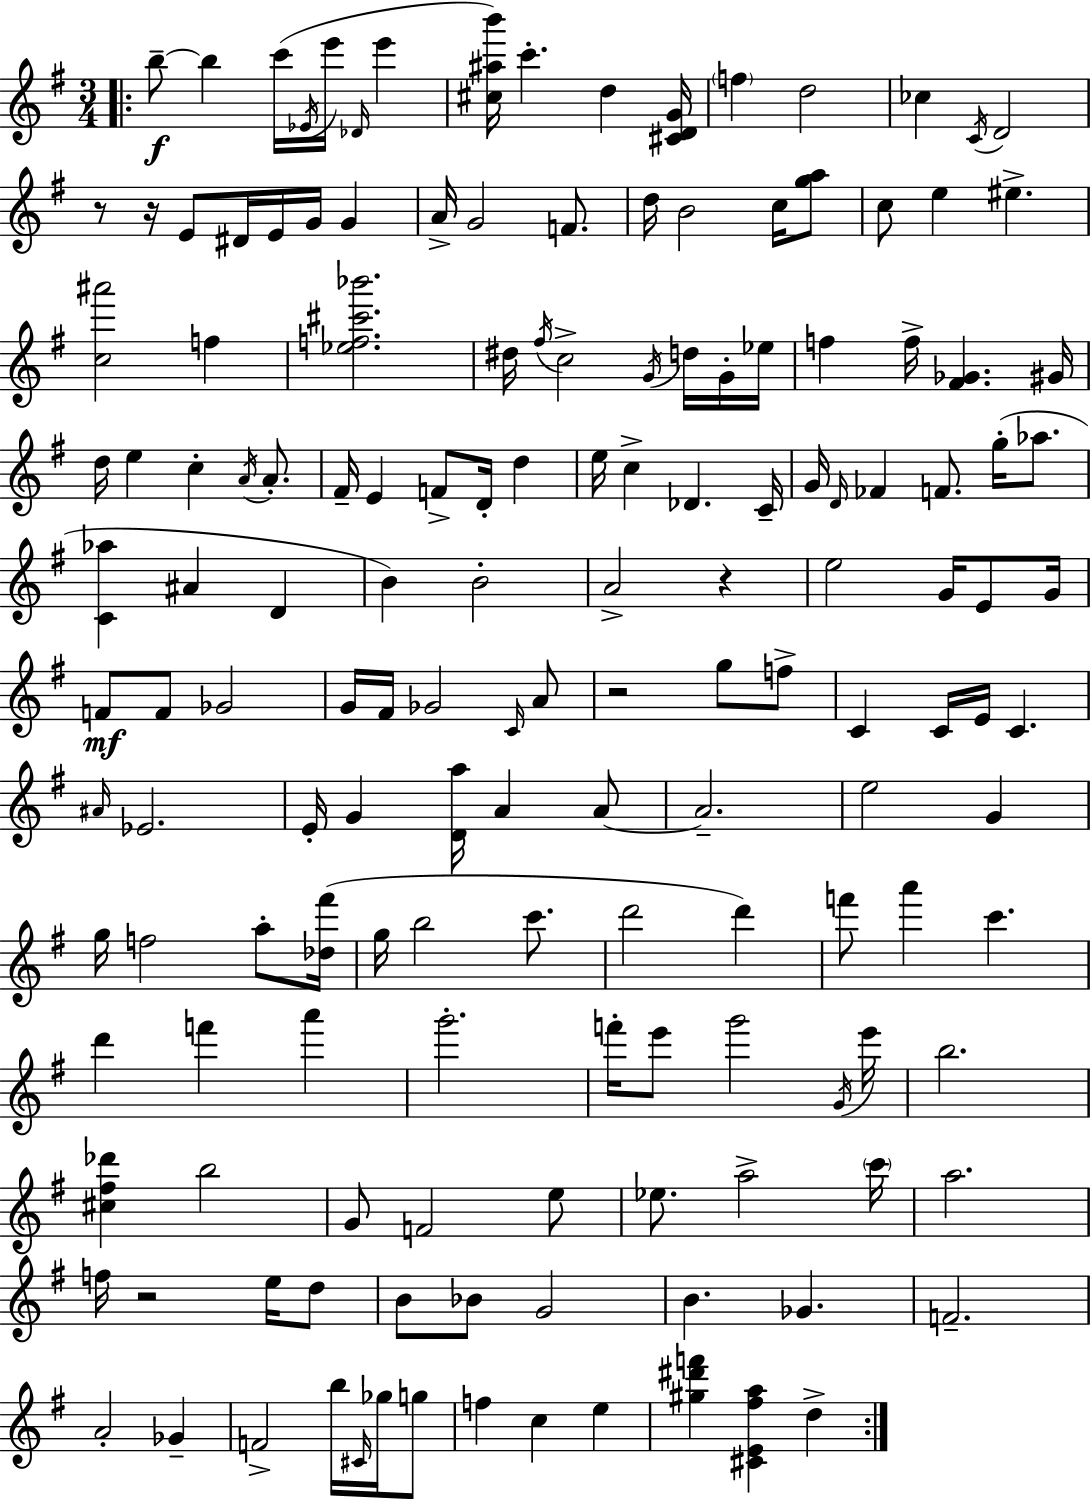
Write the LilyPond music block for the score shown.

{
  \clef treble
  \numericTimeSignature
  \time 3/4
  \key g \major
  \repeat volta 2 { \bar ".|:" b''8--~\f b''4 c'''16( \acciaccatura { ees'16 } e'''16 \grace { des'16 } e'''4 | <cis'' ais'' b'''>16) c'''4.-. d''4 <cis' d' g'>16 | \parenthesize f''4 d''2 | ces''4 \acciaccatura { c'16 } d'2 | \break r8 r16 e'8 dis'16 e'16 g'16 g'4 | a'16-> g'2 f'8. | d''16 b'2 c''16 <g'' a''>8 | c''8 e''4 eis''4.-> | \break <c'' ais'''>2 f''4 | <ees'' f'' cis''' bes'''>2. | dis''16 \acciaccatura { fis''16 } c''2-> \acciaccatura { g'16 } d''16 g'16-. ees''16 | f''4 f''16-> <fis' ges'>4. gis'16 | \break d''16 e''4 c''4-. \acciaccatura { a'16 } a'8.-. | fis'16-- e'4 f'8-> d'16-. d''4 | e''16 c''4-> des'4. c'16-- | g'16 \grace { d'16 } fes'4 f'8. g''16-.( aes''8. | \break <c' aes''>4 ais'4 d'4 | b'4) b'2-. | a'2-> r4 | e''2 g'16 e'8 g'16 | \break f'8\mf f'8 ges'2 | g'16 fis'16 ges'2 \grace { c'16 } a'8 | r2 g''8 f''8-> | c'4 c'16 e'16 c'4. | \break \grace { ais'16 } ees'2. | e'16-. g'4 <d' a''>16 a'4 a'8~ | a'2.-- | e''2 g'4 | \break g''16 f''2 a''8-. <des'' fis'''>16( | g''16 b''2 c'''8. | d'''2 d'''4) | f'''8 a'''4 c'''4. | \break d'''4 f'''4 a'''4 | g'''2.-. | f'''16-. e'''8 g'''2 \acciaccatura { g'16 } e'''16 | b''2. | \break <cis'' fis'' des'''>4 b''2 | g'8 f'2 e''8 | ees''8. a''2-> \parenthesize c'''16 | a''2. | \break f''16 r2 e''16 d''8 | b'8 bes'8 g'2 | b'4. ges'4. | f'2.-- | \break a'2-. ges'4-- | f'2-> b''16 \grace { cis'16 } ges''16 g''8 | f''4 c''4 e''4 | <gis'' dis''' f'''>4 <cis' e' fis'' a''>4 d''4-> | \break }
}